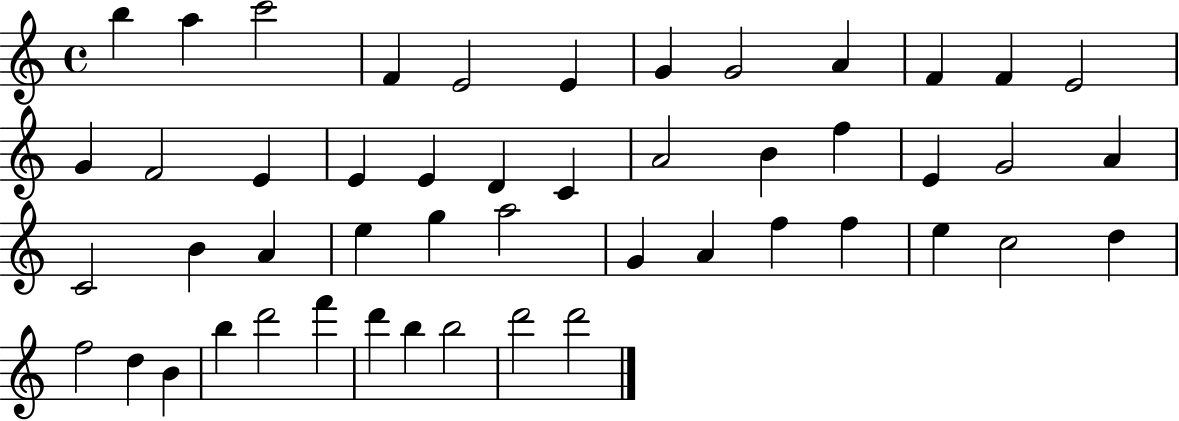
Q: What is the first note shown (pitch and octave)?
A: B5